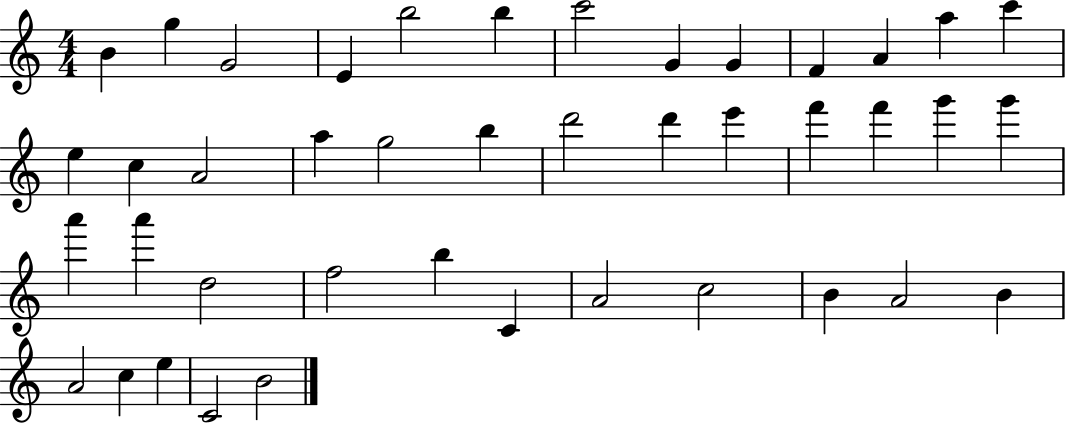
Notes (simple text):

B4/q G5/q G4/h E4/q B5/h B5/q C6/h G4/q G4/q F4/q A4/q A5/q C6/q E5/q C5/q A4/h A5/q G5/h B5/q D6/h D6/q E6/q F6/q F6/q G6/q G6/q A6/q A6/q D5/h F5/h B5/q C4/q A4/h C5/h B4/q A4/h B4/q A4/h C5/q E5/q C4/h B4/h